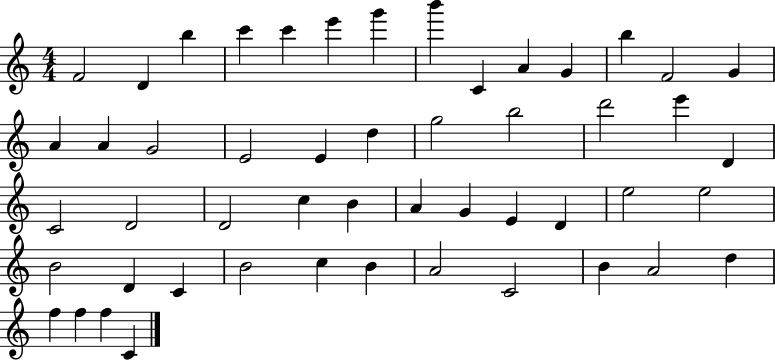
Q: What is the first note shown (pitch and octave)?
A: F4